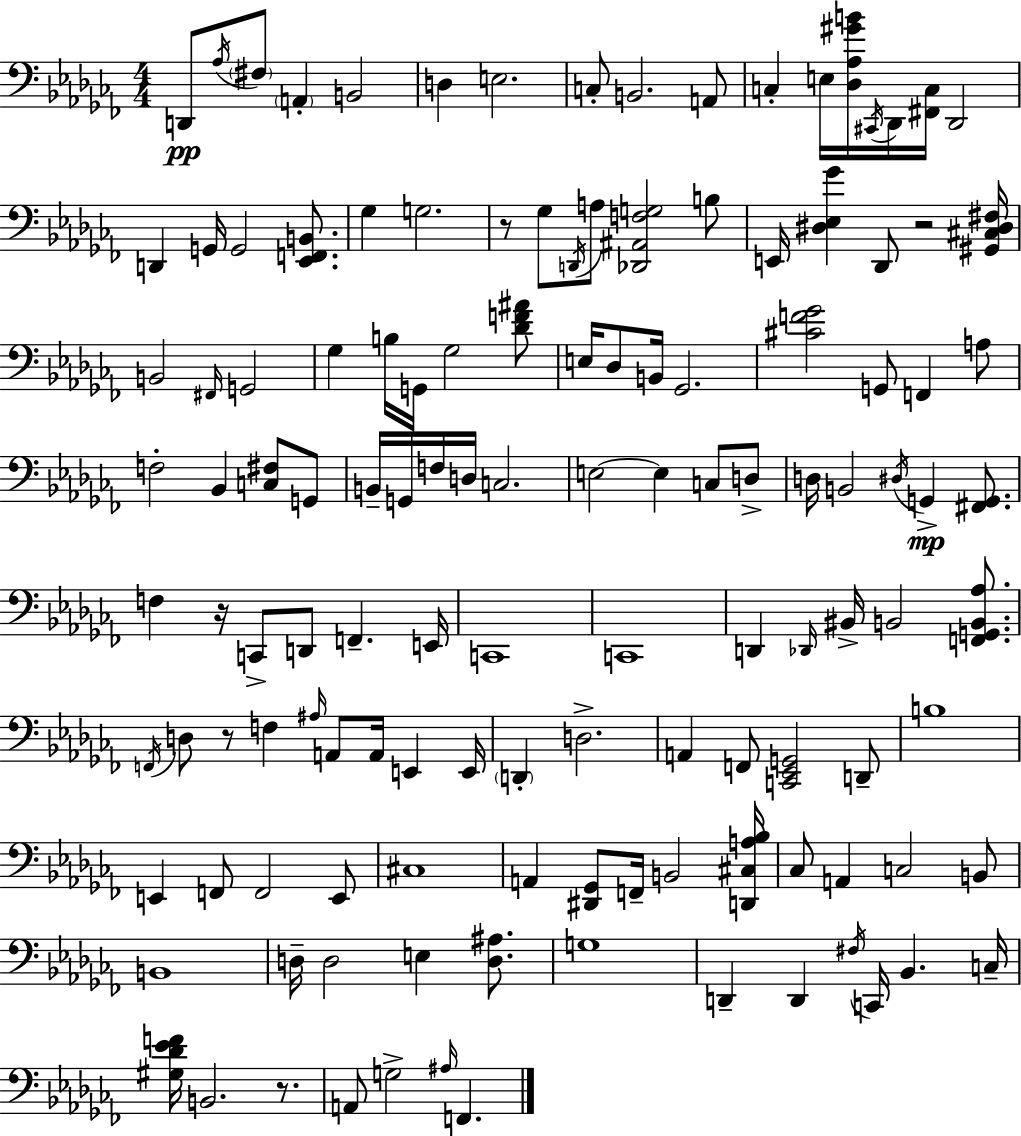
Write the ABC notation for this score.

X:1
T:
M:4/4
L:1/8
K:Abm clef=bass
!pp!=D,, {/A,/2} ^F, .=A,,2 =B,,4 | =D,2 =E,6 | .=C, =B,,6 =A,, | .=C,2 =E,/2 [D,A,^G=B]/2 {/^C,,/2} D,,/2 [^F,,=C,]/2 D,,4 |
=D,,2 =G,,/2 =G,,4 [E,,=F,,=B,,]3/2 | G,2 =G,6 | z G, {/=D,,/2} =A, [_D,,^A,,=F,=G,]4 =B, | =E,,/2 [^D,_E,G]2 _D,, z4 [^G,,^C,^D,^F,]/2 |
=B,,4 {^F,,/2} =G,,4 | G,2 =B,/2 =G,,/2 _G,4 [D=F^A] | =E,/2 D, =B,,/2 G,,6 | [^C=FG]4 =G,, =F,,2 =A, |
.=F,4 B,,2 [=C,^F,] =G,, | !tenuto!=B,,/2 =G,,/2 =F,/2 =D,/2 =C,6 | =E,4- =E,2 =C, !accent!=D, | =D,/2 =B,,4 {/^D,/2} !mp!!accent!=G,,2 [^F,,=G,,]3/2 |
=F,2 z/2 !accent!=C,, =D,, !tenuto!=F,,3 =E,,/2 | =C,,8 | =C,,8 | =D,,2 {_D,,/2} !accent!^B,,/2 =B,,4 [=F,,=G,,=B,,A,]3/2 |
{/=F,,/2} =D, z =F,2 {^A,/2} =A,, =A,,/2 =E,,2 =E,,/2 | .=D,,2 !accent!=D,6 | =A,,2 =F,, [=C,,E,,=G,,]4 !tenuto!=D,, | =B,8 |
=E,,2 =F,, =F,,4 =E,, | ^C,8 | =A,,2 [^D,,G,,] !tenuto!=F,,/2 =B,,4 [=D,,^C,=A,_B,]/2 | C, =A,,2 =C,4 =B,, |
=B,,8 | !tenuto!=D,/2 =D,4 =E,2 [=D,^A,]3/2 | =G,8 | !tenuto!=D,,2 =D,,2 {/^F,/2} =C,,/2 B,,3 !tenuto!=C,/2 |
[^G,DE=F]/2 =B,,6 z3/2 | =A,, !accent!=G,4 {^A,/2} =F,,3 |]